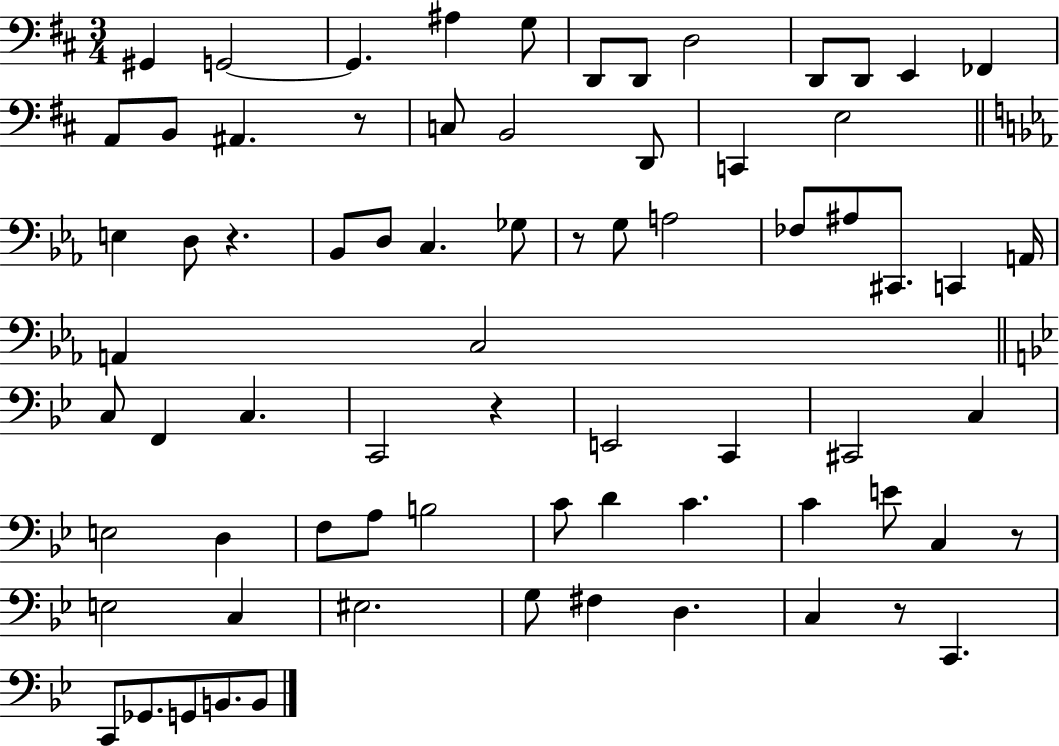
{
  \clef bass
  \numericTimeSignature
  \time 3/4
  \key d \major
  gis,4 g,2~ | g,4. ais4 g8 | d,8 d,8 d2 | d,8 d,8 e,4 fes,4 | \break a,8 b,8 ais,4. r8 | c8 b,2 d,8 | c,4 e2 | \bar "||" \break \key c \minor e4 d8 r4. | bes,8 d8 c4. ges8 | r8 g8 a2 | fes8 ais8 cis,8. c,4 a,16 | \break a,4 c2 | \bar "||" \break \key g \minor c8 f,4 c4. | c,2 r4 | e,2 c,4 | cis,2 c4 | \break e2 d4 | f8 a8 b2 | c'8 d'4 c'4. | c'4 e'8 c4 r8 | \break e2 c4 | eis2. | g8 fis4 d4. | c4 r8 c,4. | \break c,8 ges,8. g,8 b,8. b,8 | \bar "|."
}